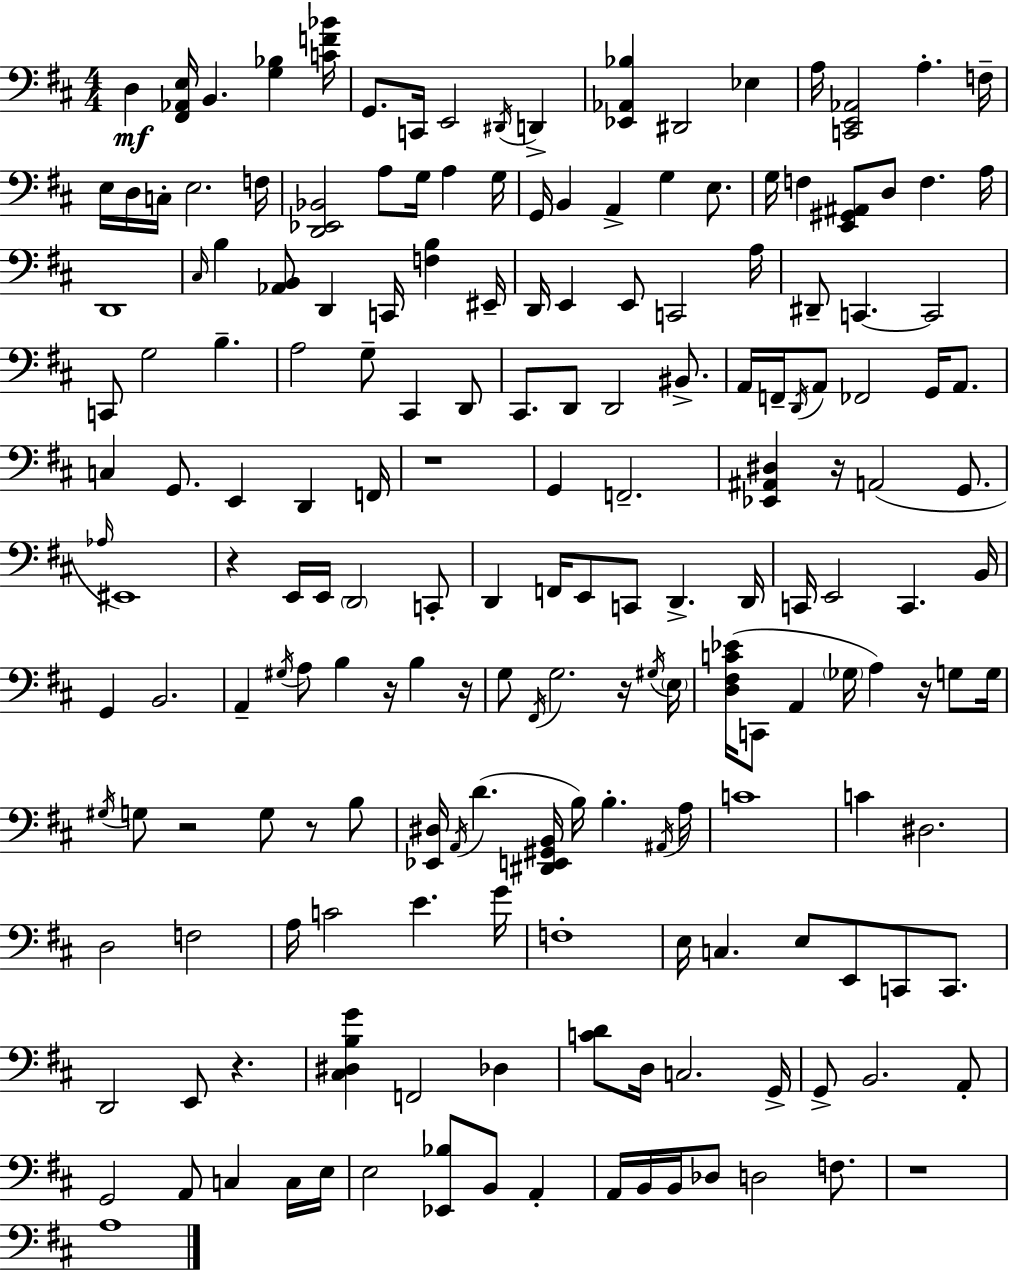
D3/q [F#2,Ab2,E3]/s B2/q. [G3,Bb3]/q [C4,F4,Bb4]/s G2/e. C2/s E2/h {D#2/s} D2/q [Eb2,Ab2,Bb3]/q D#2/h Eb3/q A3/s [C2,E2,Ab2]/h A3/q. F3/s E3/s D3/s C3/s E3/h. F3/s [D2,Eb2,Bb2]/h A3/e G3/s A3/q G3/s G2/s B2/q A2/q G3/q E3/e. G3/s F3/q [E2,G#2,A#2]/e D3/e F3/q. A3/s D2/w {C#3/s} B3/q [Ab2,B2]/e D2/q C2/s [F3,B3]/q E#2/s D2/s E2/q E2/e C2/h A3/s D#2/e C2/q. C2/h C2/e G3/h B3/q. A3/h G3/e C#2/q D2/e C#2/e. D2/e D2/h B#2/e. A2/s F2/s {D2/s} A2/e Fb2/h G2/s A2/e. C3/q G2/e. E2/q D2/q F2/s R/w G2/q F2/h. [Eb2,A#2,D#3]/q R/s A2/h G2/e. {Ab3/s} E#2/w R/q E2/s E2/s D2/h C2/e D2/q F2/s E2/e C2/e D2/q. D2/s C2/s E2/h C2/q. B2/s G2/q B2/h. A2/q {G#3/s} A3/e B3/q R/s B3/q R/s G3/e {F#2/s} G3/h. R/s {G#3/s} E3/s [D3,F#3,C4,Eb4]/s C2/e A2/q Gb3/s A3/q R/s G3/e G3/s {G#3/s} G3/e R/h G3/e R/e B3/e [Eb2,D#3]/s {A2/s} D4/q. [D#2,E2,G#2,B2]/s B3/s B3/q. {A#2/s} A3/s C4/w C4/q D#3/h. D3/h F3/h A3/s C4/h E4/q. G4/s F3/w E3/s C3/q. E3/e E2/e C2/e C2/e. D2/h E2/e R/q. [C#3,D#3,B3,G4]/q F2/h Db3/q [C4,D4]/e D3/s C3/h. G2/s G2/e B2/h. A2/e G2/h A2/e C3/q C3/s E3/s E3/h [Eb2,Bb3]/e B2/e A2/q A2/s B2/s B2/s Db3/e D3/h F3/e. R/w A3/w